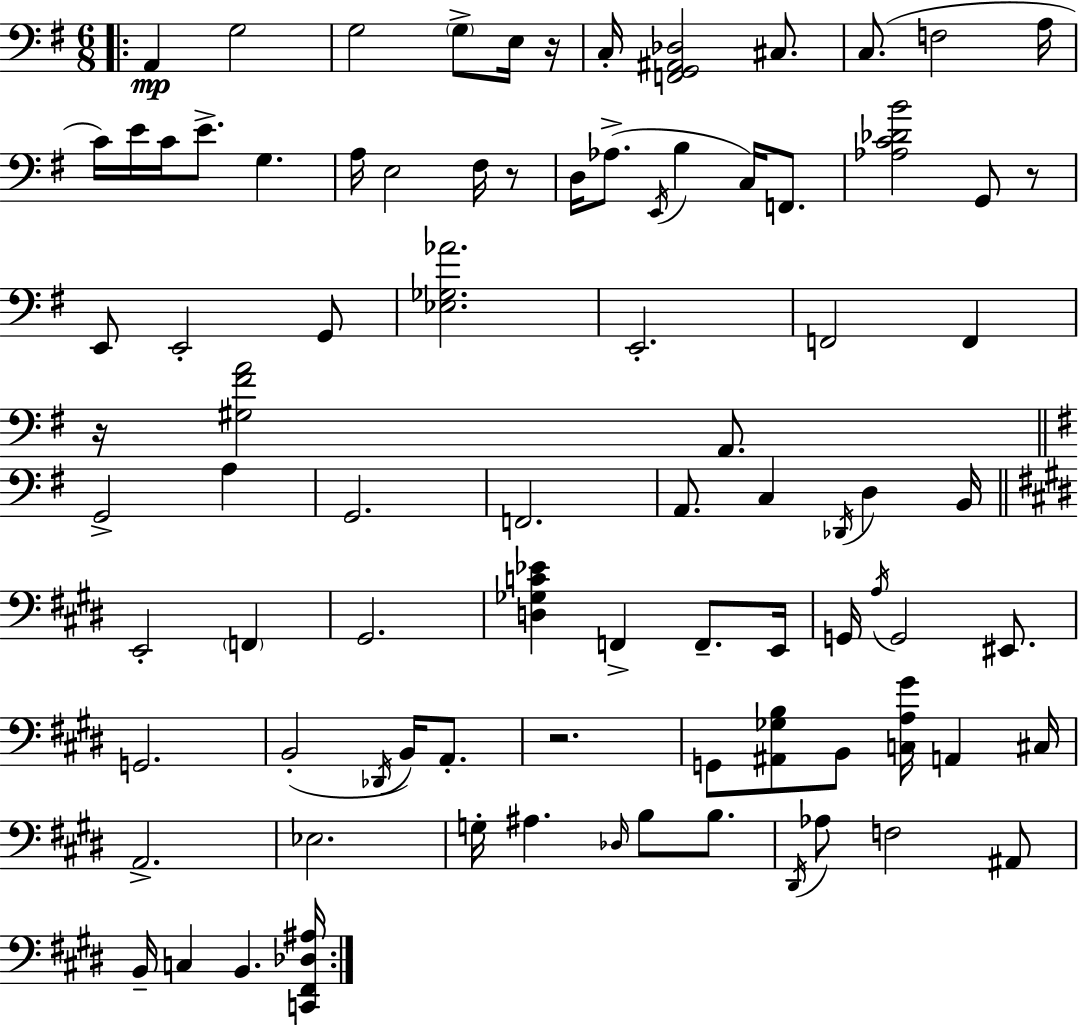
X:1
T:
M:6/8
L:1/8
K:Em clef=bass
|: !mp!A,,2 G,4 | G,4 !accent!G, E,/2 z/2 | .C,/2 [=F,,G,,^A,,_D,]4 ^C,3/2 | (C,3/2 =F,4 A,/2 |
C/2) E/2 C/2 !accent!E3/2 G,3 | A,/2 E,4 F,/2 z | D,/2 (!accent!_A,3/2 {/E,,/2} B,2 C,/2) =F,,3/2 | [_A,C_DB]4 G,, z |
E,, .E,,4 G,, | [_E,_G,_A]6 | .E,,6 | =F,,4 =F,,2 |
z/2 [^G,FA]4 A,,3/2 ||
K:Em clef=bass
!accent!G,,4 A,2 | G,,6 | =F,,6 | A,,3/2 C,2 {/_D,,/2} =D,2 B,,/2 ||
K:E clef=bass
.E,,4 =F,,2 | G,,6 | [=D,_G,=C_E]2 !accent!=F,,2 !tenuto!=F,,3/2 =E,,/2 | =G,,/2 {/A,/2} =G,,4 ^E,,3/2 |
=G,,6 | (.B,,4 {/_D,,/2} B,,/2) .A,,3/2 | z6 | =G,, [^A,,_G,B,] B,, [=C,=A,^G]/2 =A,,2 ^C,/2 |
!accent!A,,6 | _E,6 | .=G,/2 ^A,3 {_D,/2} B, B,3/2 | {/D,,/2} _A, =F,4 ^A,, |
!tenuto!B,,/2 =C,2 B,,3 [=C,,F,,_D,^A,]/2 :|